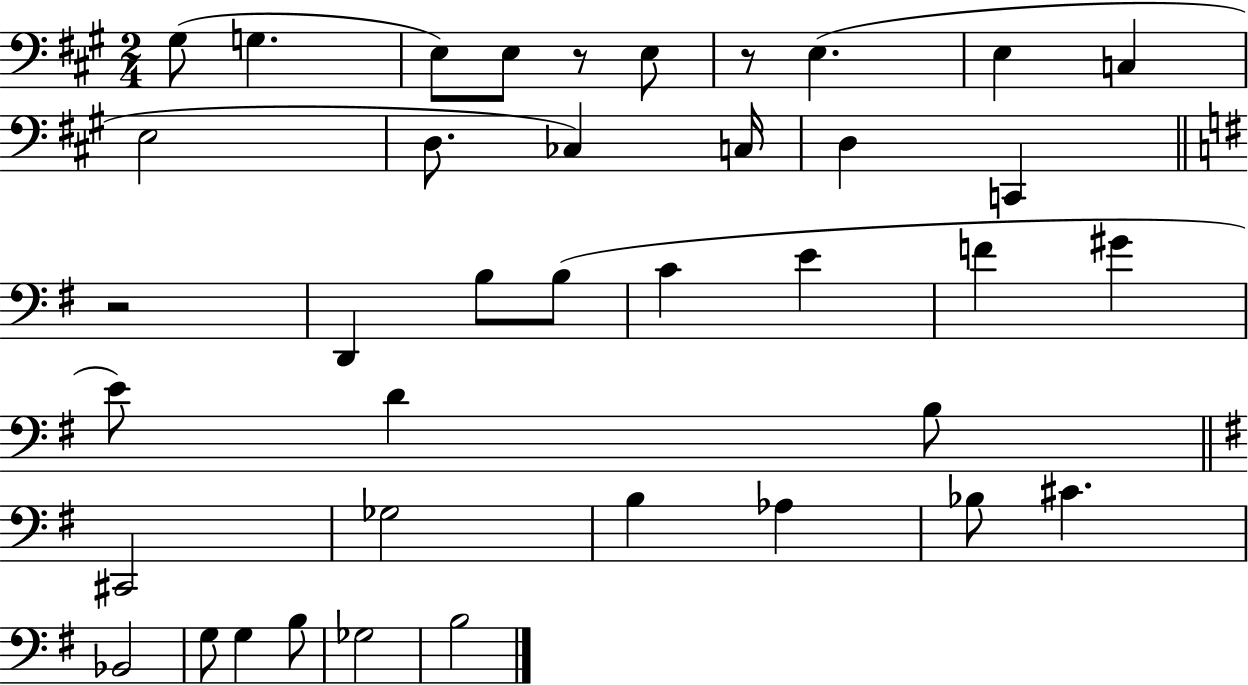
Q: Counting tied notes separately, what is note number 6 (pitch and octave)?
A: E3